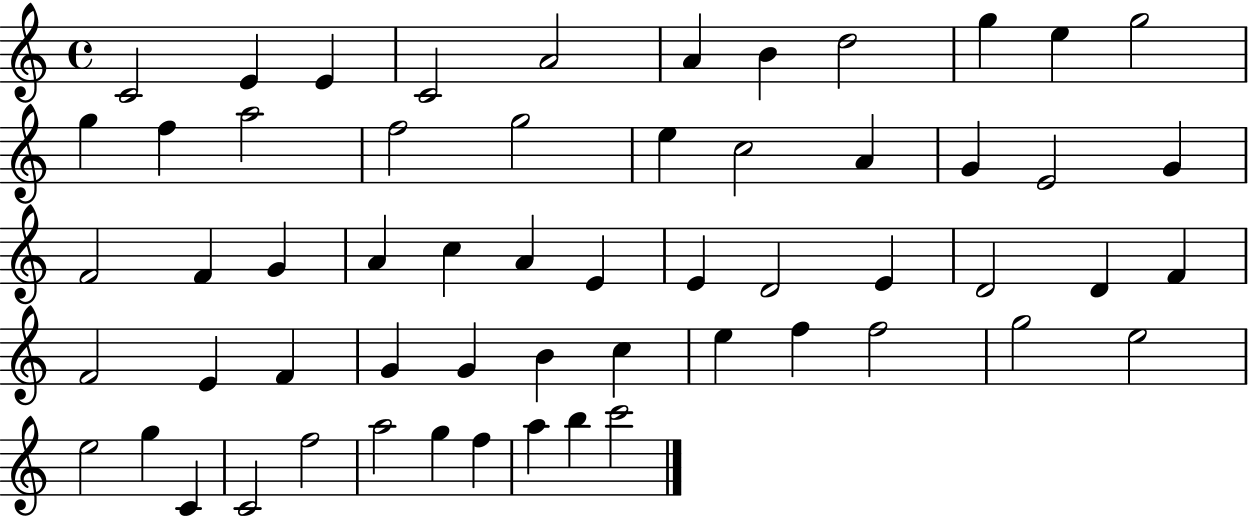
{
  \clef treble
  \time 4/4
  \defaultTimeSignature
  \key c \major
  c'2 e'4 e'4 | c'2 a'2 | a'4 b'4 d''2 | g''4 e''4 g''2 | \break g''4 f''4 a''2 | f''2 g''2 | e''4 c''2 a'4 | g'4 e'2 g'4 | \break f'2 f'4 g'4 | a'4 c''4 a'4 e'4 | e'4 d'2 e'4 | d'2 d'4 f'4 | \break f'2 e'4 f'4 | g'4 g'4 b'4 c''4 | e''4 f''4 f''2 | g''2 e''2 | \break e''2 g''4 c'4 | c'2 f''2 | a''2 g''4 f''4 | a''4 b''4 c'''2 | \break \bar "|."
}